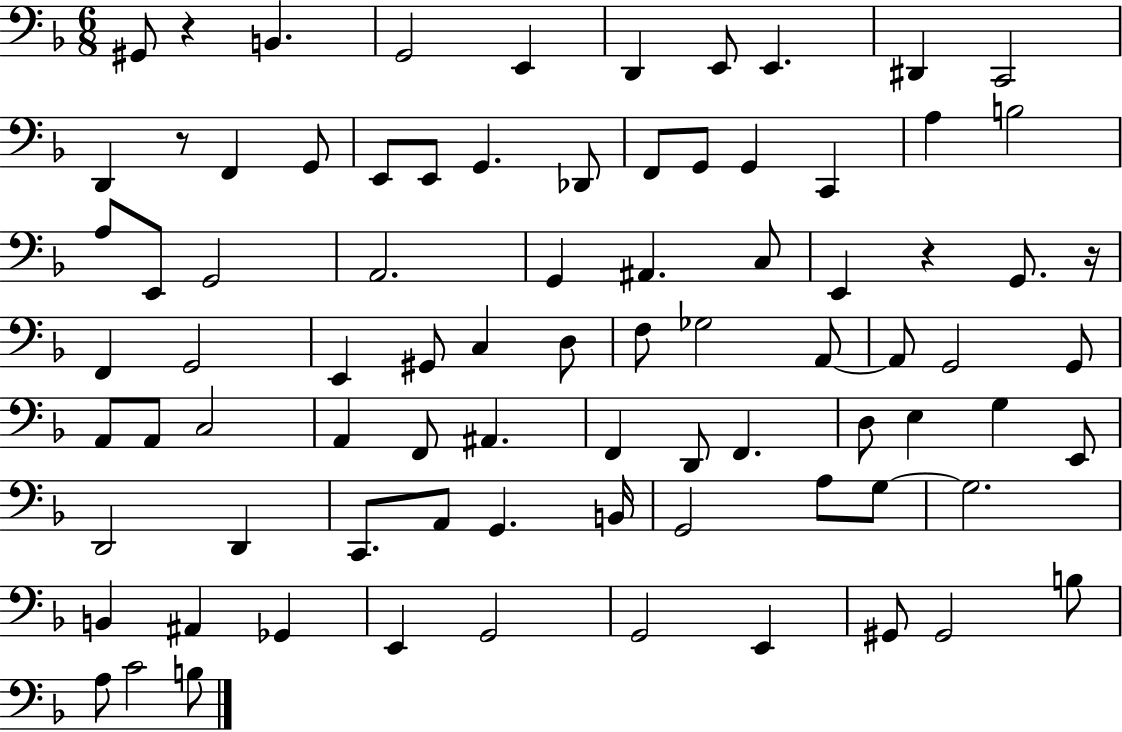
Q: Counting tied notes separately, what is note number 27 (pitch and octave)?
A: G2